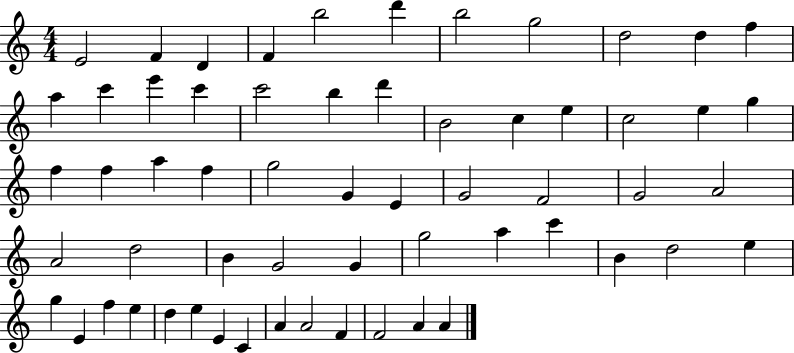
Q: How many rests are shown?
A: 0